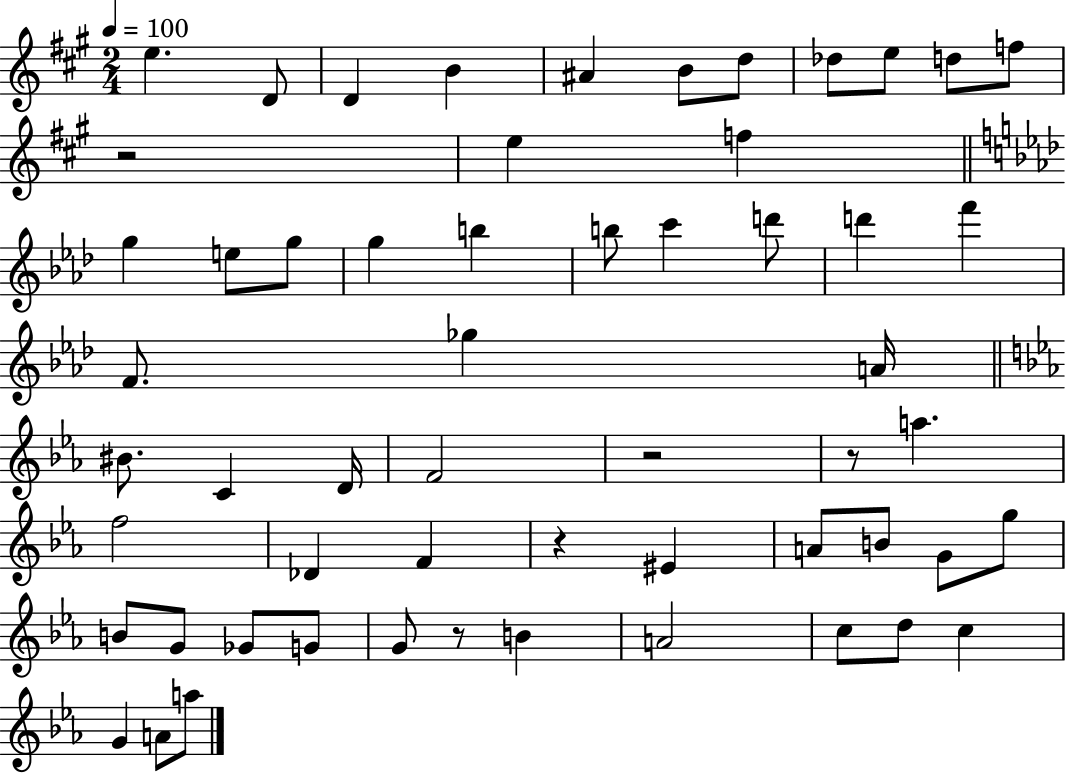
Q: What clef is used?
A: treble